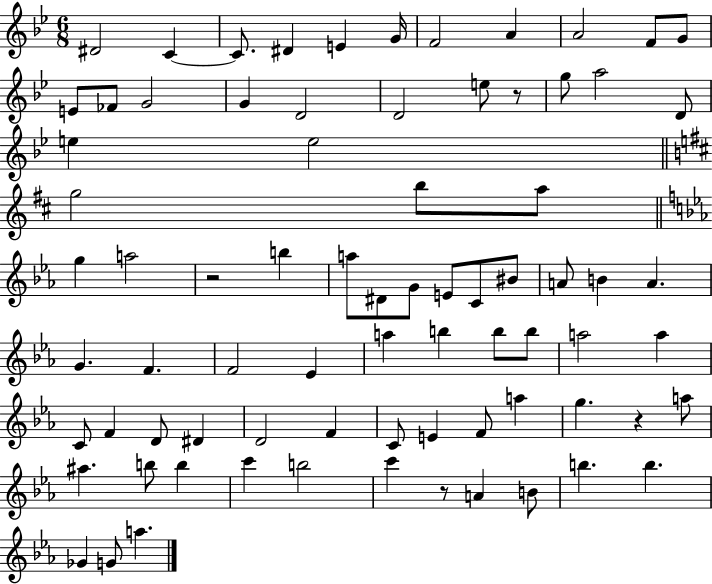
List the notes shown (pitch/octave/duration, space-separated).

D#4/h C4/q C4/e. D#4/q E4/q G4/s F4/h A4/q A4/h F4/e G4/e E4/e Fb4/e G4/h G4/q D4/h D4/h E5/e R/e G5/e A5/h D4/e E5/q E5/h G5/h B5/e A5/e G5/q A5/h R/h B5/q A5/e D#4/e G4/e E4/e C4/e B#4/e A4/e B4/q A4/q. G4/q. F4/q. F4/h Eb4/q A5/q B5/q B5/e B5/e A5/h A5/q C4/e F4/q D4/e D#4/q D4/h F4/q C4/e E4/q F4/e A5/q G5/q. R/q A5/e A#5/q. B5/e B5/q C6/q B5/h C6/q R/e A4/q B4/e B5/q. B5/q. Gb4/q G4/e A5/q.